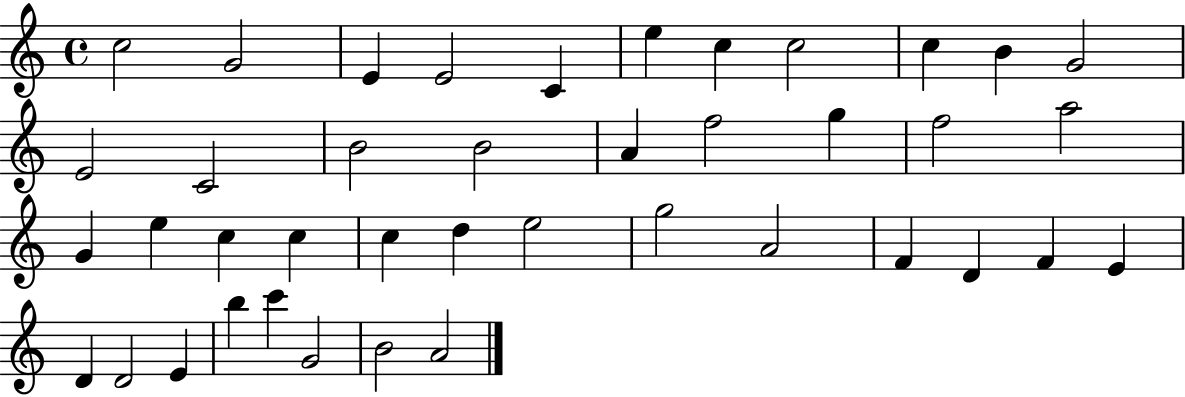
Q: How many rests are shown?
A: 0